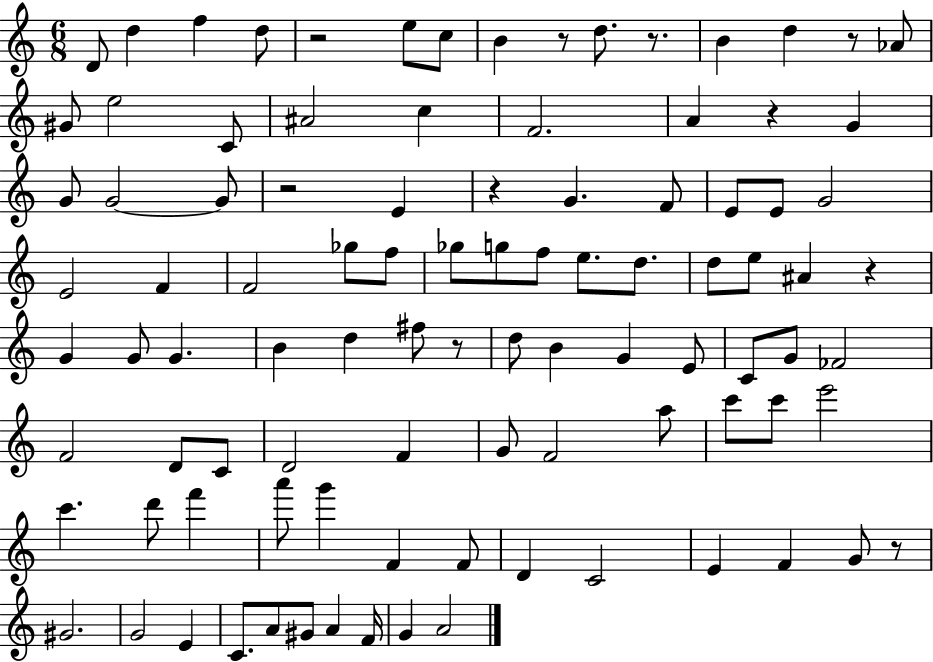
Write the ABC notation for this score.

X:1
T:
M:6/8
L:1/8
K:C
D d2 f2 d | z4 e c | B2 z d3/2 z3/2 | B2 d2 z _A |
^G e4 C | ^A4 c2 | F6 | A2 z2 G2 |
G G4- G | z4 E2 | z2 G3 F | E E G4 |
E4 F2 | F4 _g f | _g =g f e3/2 d3/2 | d e ^A2 z2 |
G2 G G3 | B2 d2 ^f z | d B2 G2 E | C G _F4 |
F4 D C | D4 F2 | G F4 a | c' c' e'4 |
c'3 d' f'2 | a' g'2 F2 F | D2 C4 | E2 F2 G z |
^G6 | G4 E2 | C3/2 A ^G A2 F/2 | G2 A4 |]